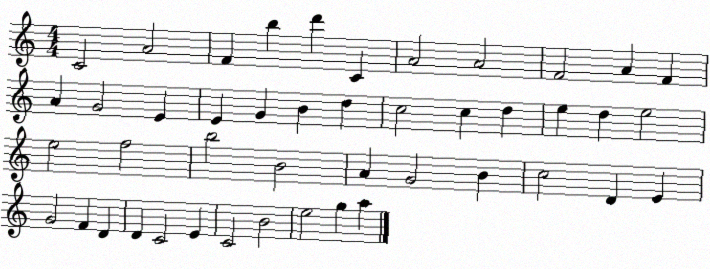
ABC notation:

X:1
T:
M:4/4
L:1/8
K:C
C4 A4 | F2 b2 d'2 C2 | A4 A4 | F4 A2 F2 |
A2 G4 E2 | E2 G2 B2 d2 | c4 c2 d2 | e2 d2 e4 |
e4 f4 | b4 B4 | A2 G4 B2 | c4 D2 E2 |
G4 F2 D2 | D2 C4 E2 | C4 B4 | e4 g2 a2 |]